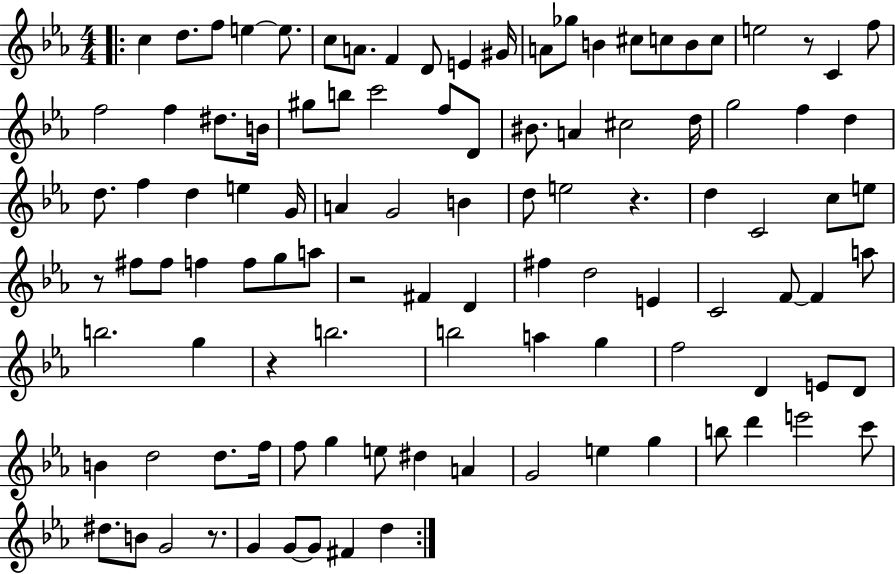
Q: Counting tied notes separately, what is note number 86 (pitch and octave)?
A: G4